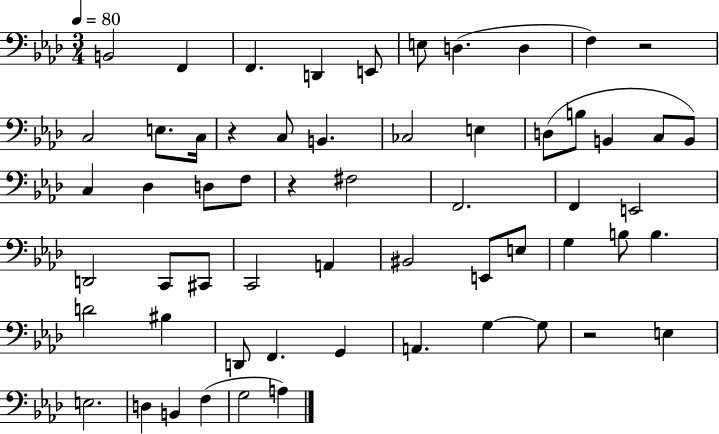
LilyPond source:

{
  \clef bass
  \numericTimeSignature
  \time 3/4
  \key aes \major
  \tempo 4 = 80
  b,2 f,4 | f,4. d,4 e,8 | e8 d4.( d4 | f4) r2 | \break c2 e8. c16 | r4 c8 b,4. | ces2 e4 | d8( b8 b,4 c8 b,8) | \break c4 des4 d8 f8 | r4 fis2 | f,2. | f,4 e,2 | \break d,2 c,8 cis,8 | c,2 a,4 | bis,2 e,8 e8 | g4 b8 b4. | \break d'2 bis4 | d,8 f,4. g,4 | a,4. g4~ g8 | r2 e4 | \break e2. | d4 b,4 f4( | g2 a4) | \bar "|."
}